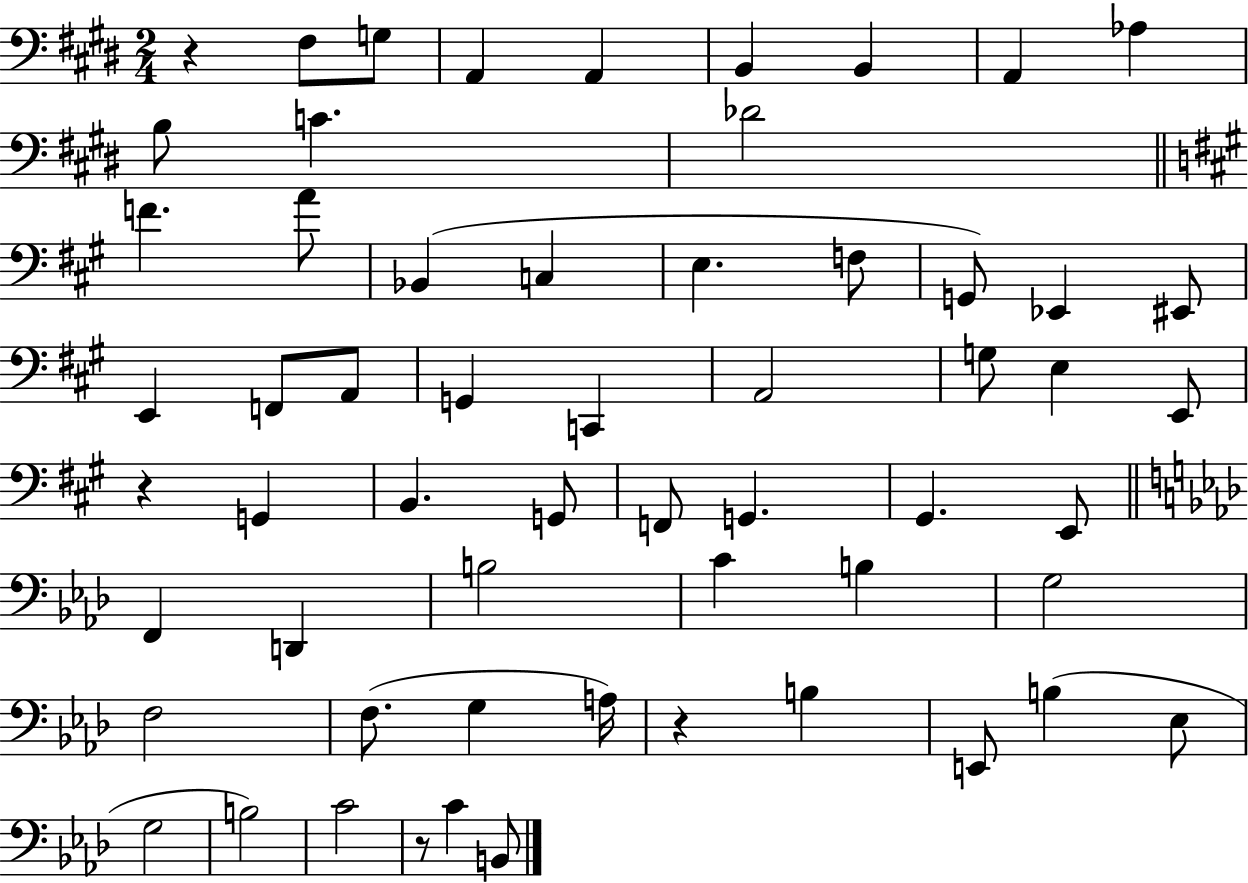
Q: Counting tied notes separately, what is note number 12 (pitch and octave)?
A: F4